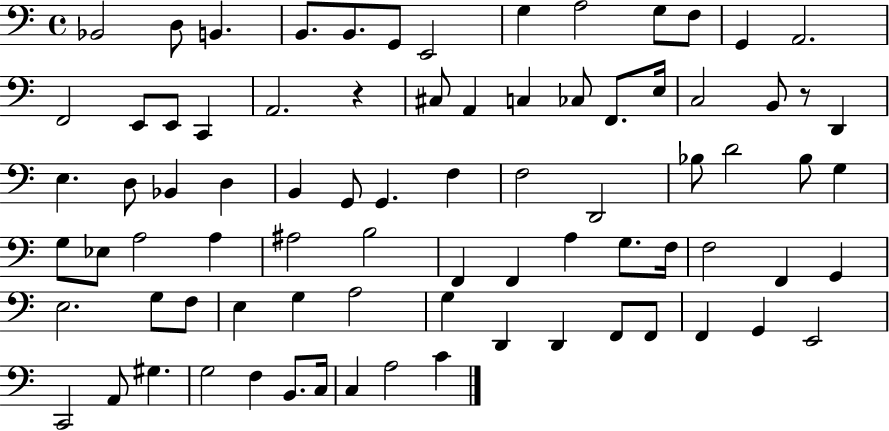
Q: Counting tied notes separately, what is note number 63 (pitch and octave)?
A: D2